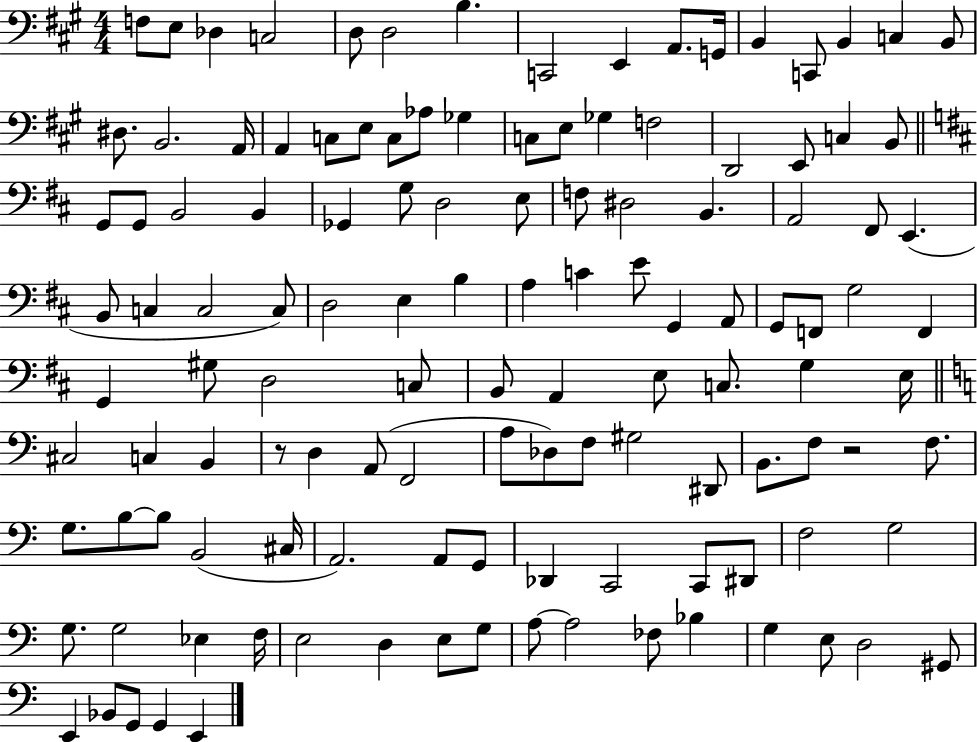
F3/e E3/e Db3/q C3/h D3/e D3/h B3/q. C2/h E2/q A2/e. G2/s B2/q C2/e B2/q C3/q B2/e D#3/e. B2/h. A2/s A2/q C3/e E3/e C3/e Ab3/e Gb3/q C3/e E3/e Gb3/q F3/h D2/h E2/e C3/q B2/e G2/e G2/e B2/h B2/q Gb2/q G3/e D3/h E3/e F3/e D#3/h B2/q. A2/h F#2/e E2/q. B2/e C3/q C3/h C3/e D3/h E3/q B3/q A3/q C4/q E4/e G2/q A2/e G2/e F2/e G3/h F2/q G2/q G#3/e D3/h C3/e B2/e A2/q E3/e C3/e. G3/q E3/s C#3/h C3/q B2/q R/e D3/q A2/e F2/h A3/e Db3/e F3/e G#3/h D#2/e B2/e. F3/e R/h F3/e. G3/e. B3/e B3/e B2/h C#3/s A2/h. A2/e G2/e Db2/q C2/h C2/e D#2/e F3/h G3/h G3/e. G3/h Eb3/q F3/s E3/h D3/q E3/e G3/e A3/e A3/h Fb3/e Bb3/q G3/q E3/e D3/h G#2/e E2/q Bb2/e G2/e G2/q E2/q